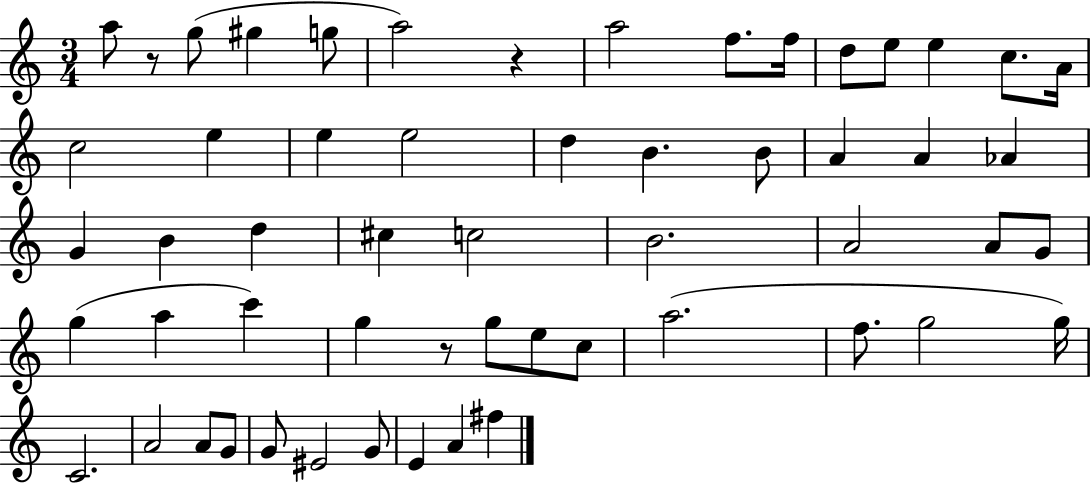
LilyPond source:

{
  \clef treble
  \numericTimeSignature
  \time 3/4
  \key c \major
  a''8 r8 g''8( gis''4 g''8 | a''2) r4 | a''2 f''8. f''16 | d''8 e''8 e''4 c''8. a'16 | \break c''2 e''4 | e''4 e''2 | d''4 b'4. b'8 | a'4 a'4 aes'4 | \break g'4 b'4 d''4 | cis''4 c''2 | b'2. | a'2 a'8 g'8 | \break g''4( a''4 c'''4) | g''4 r8 g''8 e''8 c''8 | a''2.( | f''8. g''2 g''16) | \break c'2. | a'2 a'8 g'8 | g'8 eis'2 g'8 | e'4 a'4 fis''4 | \break \bar "|."
}